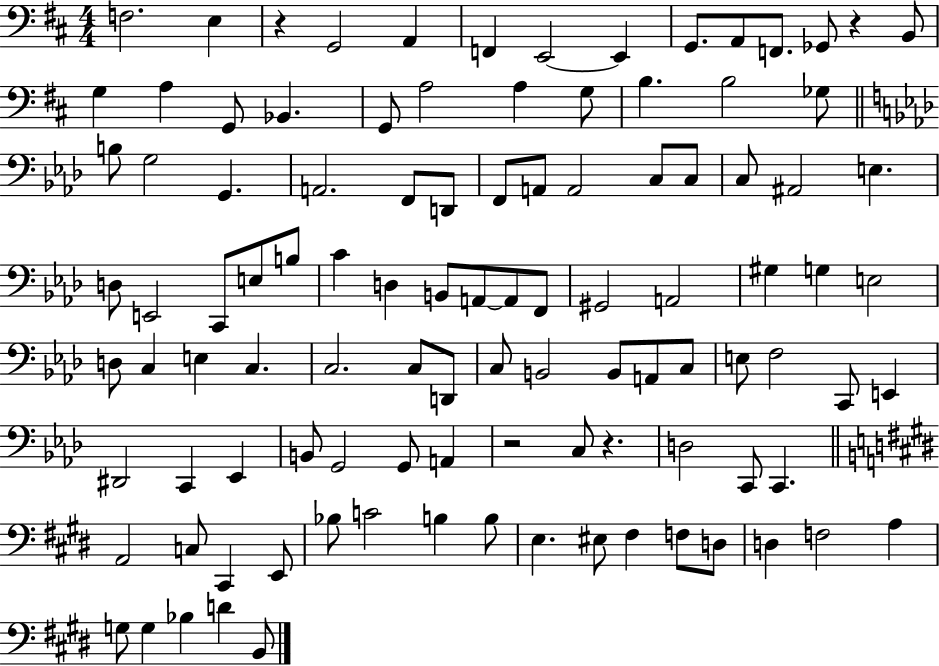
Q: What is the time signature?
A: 4/4